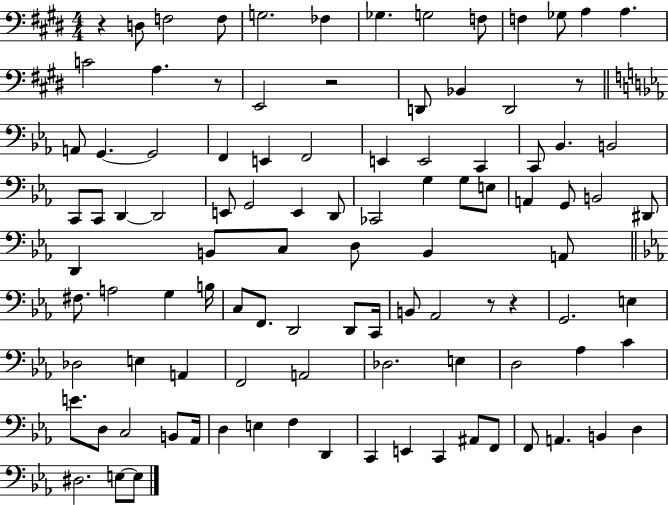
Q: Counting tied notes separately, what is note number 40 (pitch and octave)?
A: G3